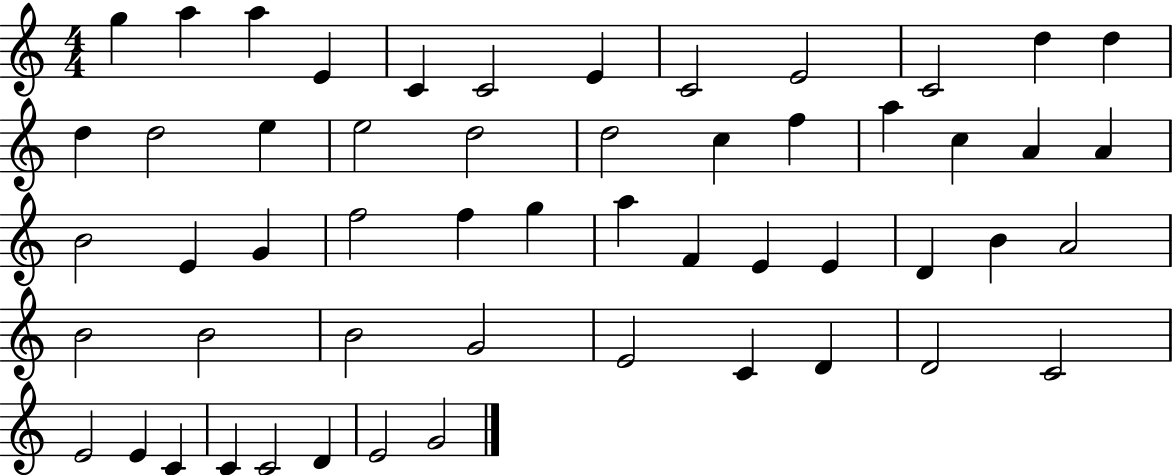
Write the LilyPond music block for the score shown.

{
  \clef treble
  \numericTimeSignature
  \time 4/4
  \key c \major
  g''4 a''4 a''4 e'4 | c'4 c'2 e'4 | c'2 e'2 | c'2 d''4 d''4 | \break d''4 d''2 e''4 | e''2 d''2 | d''2 c''4 f''4 | a''4 c''4 a'4 a'4 | \break b'2 e'4 g'4 | f''2 f''4 g''4 | a''4 f'4 e'4 e'4 | d'4 b'4 a'2 | \break b'2 b'2 | b'2 g'2 | e'2 c'4 d'4 | d'2 c'2 | \break e'2 e'4 c'4 | c'4 c'2 d'4 | e'2 g'2 | \bar "|."
}